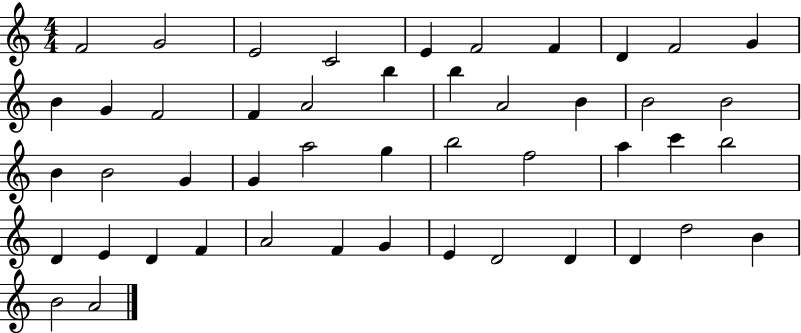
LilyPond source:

{
  \clef treble
  \numericTimeSignature
  \time 4/4
  \key c \major
  f'2 g'2 | e'2 c'2 | e'4 f'2 f'4 | d'4 f'2 g'4 | \break b'4 g'4 f'2 | f'4 a'2 b''4 | b''4 a'2 b'4 | b'2 b'2 | \break b'4 b'2 g'4 | g'4 a''2 g''4 | b''2 f''2 | a''4 c'''4 b''2 | \break d'4 e'4 d'4 f'4 | a'2 f'4 g'4 | e'4 d'2 d'4 | d'4 d''2 b'4 | \break b'2 a'2 | \bar "|."
}